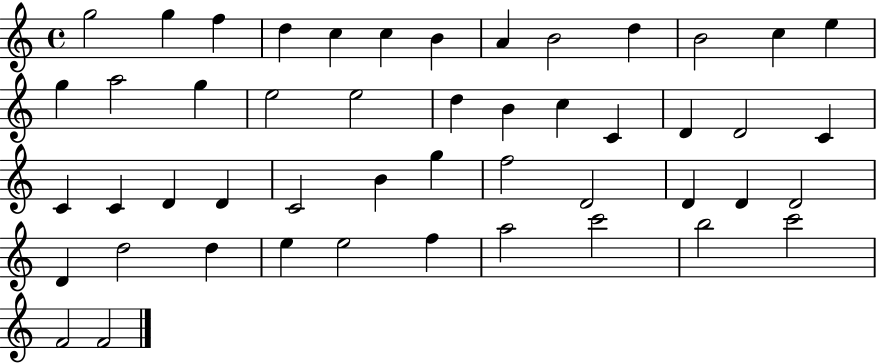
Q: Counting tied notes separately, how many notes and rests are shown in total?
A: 49